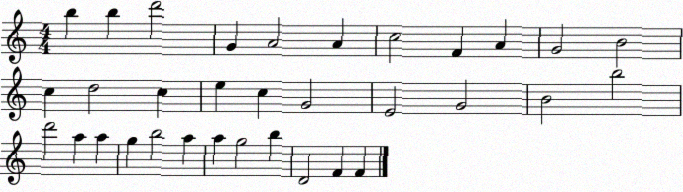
X:1
T:
M:4/4
L:1/8
K:C
b2 b2 d'4 | G2 A4 A2 | c4 F2 A2 | G4 B4 |
c2 d4 c2 | e2 c2 G4 | E4 G4 | B4 b4 |
d'4 a2 a2 | g2 b4 a2 | a2 g4 b2 | D4 F2 F2 |]